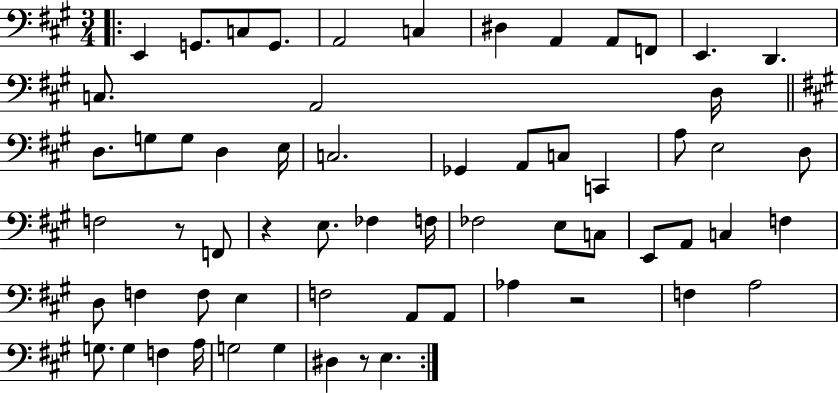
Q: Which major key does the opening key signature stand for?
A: A major